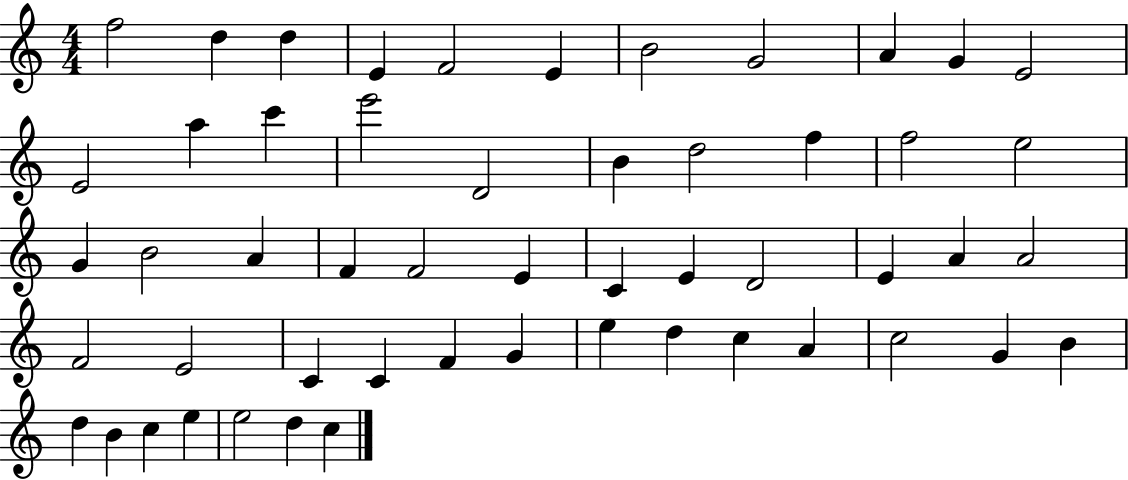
X:1
T:
M:4/4
L:1/8
K:C
f4 d2 d2 | E2 F4 E2 | B4 G4 | A2 G2 E4 |
E4 a2 c'2 | e'4 D4 | B2 d4 f2 | f4 e4 |
G2 B4 A2 | F2 F4 E2 | C2 E2 D4 | E2 A2 A4 |
F4 E4 | C2 C2 F2 G2 | e2 d2 c2 A2 | c4 G2 B2 |
d2 B2 c2 e2 | e4 d2 c2 |]